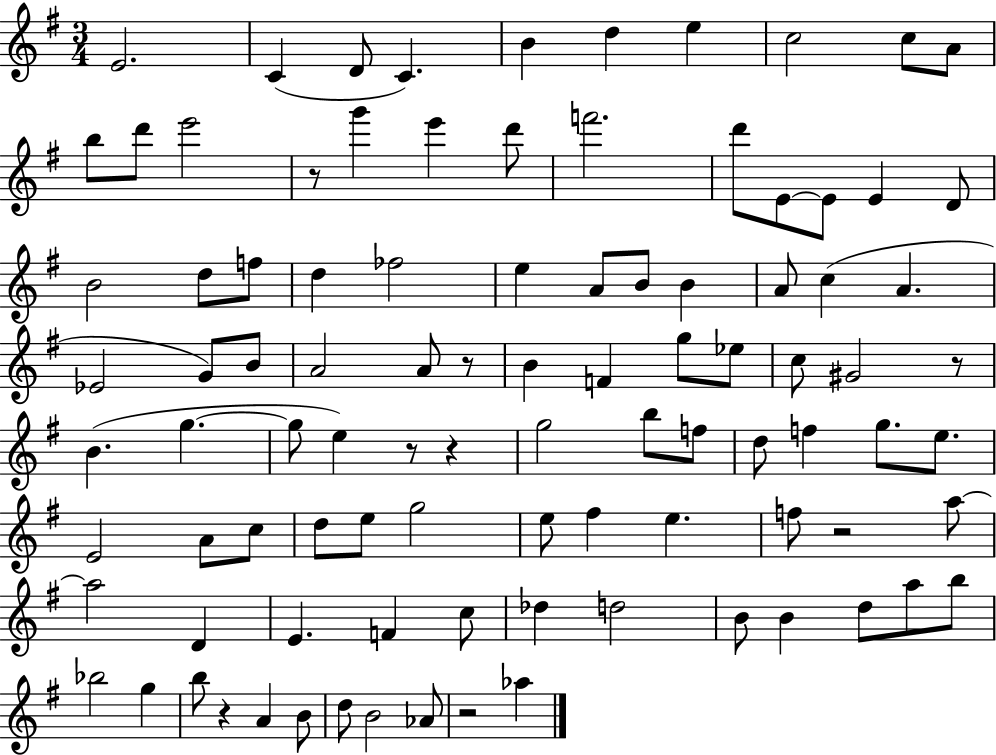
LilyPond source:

{
  \clef treble
  \numericTimeSignature
  \time 3/4
  \key g \major
  e'2. | c'4( d'8 c'4.) | b'4 d''4 e''4 | c''2 c''8 a'8 | \break b''8 d'''8 e'''2 | r8 g'''4 e'''4 d'''8 | f'''2. | d'''8 e'8~ e'8 e'4 d'8 | \break b'2 d''8 f''8 | d''4 fes''2 | e''4 a'8 b'8 b'4 | a'8 c''4( a'4. | \break ees'2 g'8) b'8 | a'2 a'8 r8 | b'4 f'4 g''8 ees''8 | c''8 gis'2 r8 | \break b'4.( g''4.~ | g''8 e''4) r8 r4 | g''2 b''8 f''8 | d''8 f''4 g''8. e''8. | \break e'2 a'8 c''8 | d''8 e''8 g''2 | e''8 fis''4 e''4. | f''8 r2 a''8~ | \break a''2 d'4 | e'4. f'4 c''8 | des''4 d''2 | b'8 b'4 d''8 a''8 b''8 | \break bes''2 g''4 | b''8 r4 a'4 b'8 | d''8 b'2 aes'8 | r2 aes''4 | \break \bar "|."
}